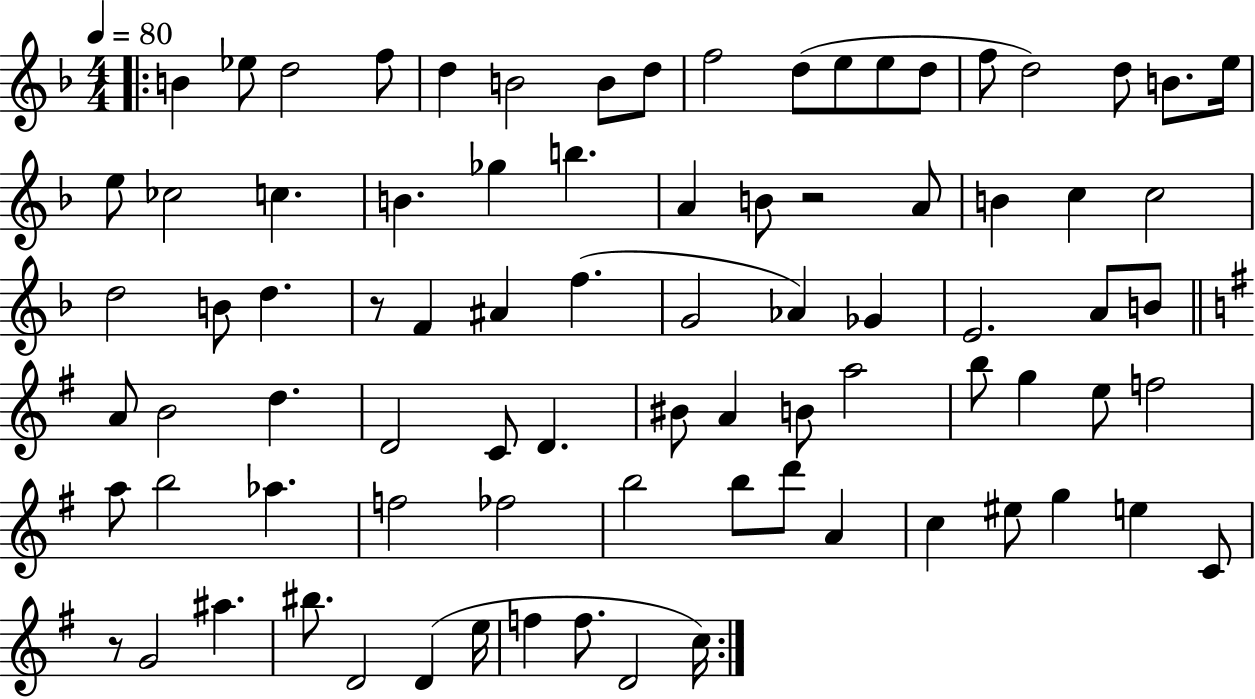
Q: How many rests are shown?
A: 3